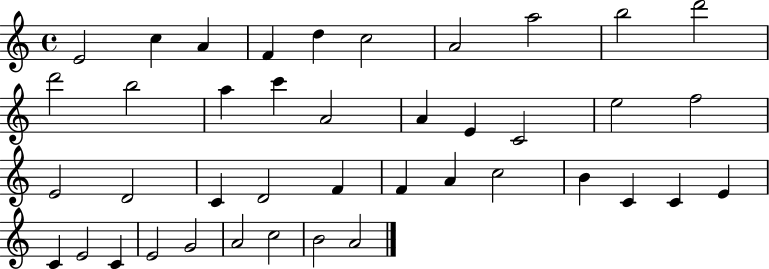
E4/h C5/q A4/q F4/q D5/q C5/h A4/h A5/h B5/h D6/h D6/h B5/h A5/q C6/q A4/h A4/q E4/q C4/h E5/h F5/h E4/h D4/h C4/q D4/h F4/q F4/q A4/q C5/h B4/q C4/q C4/q E4/q C4/q E4/h C4/q E4/h G4/h A4/h C5/h B4/h A4/h